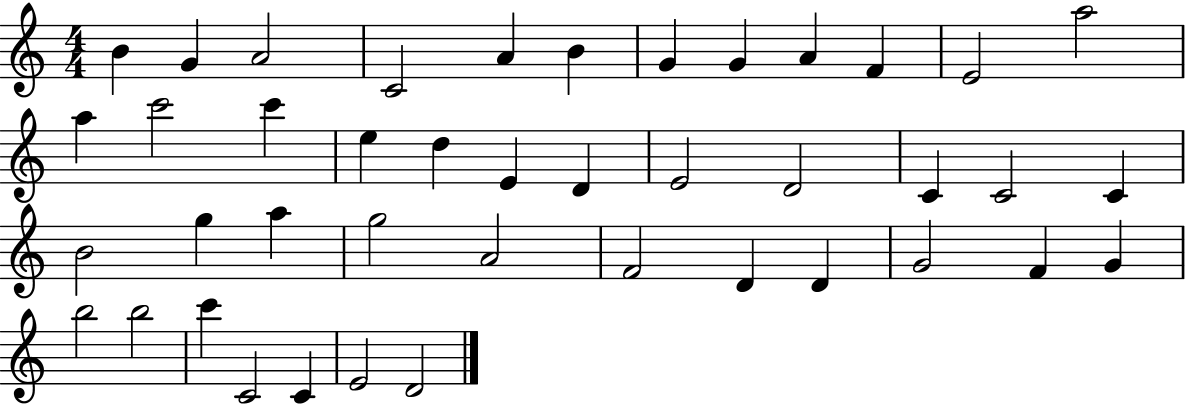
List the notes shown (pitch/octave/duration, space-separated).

B4/q G4/q A4/h C4/h A4/q B4/q G4/q G4/q A4/q F4/q E4/h A5/h A5/q C6/h C6/q E5/q D5/q E4/q D4/q E4/h D4/h C4/q C4/h C4/q B4/h G5/q A5/q G5/h A4/h F4/h D4/q D4/q G4/h F4/q G4/q B5/h B5/h C6/q C4/h C4/q E4/h D4/h